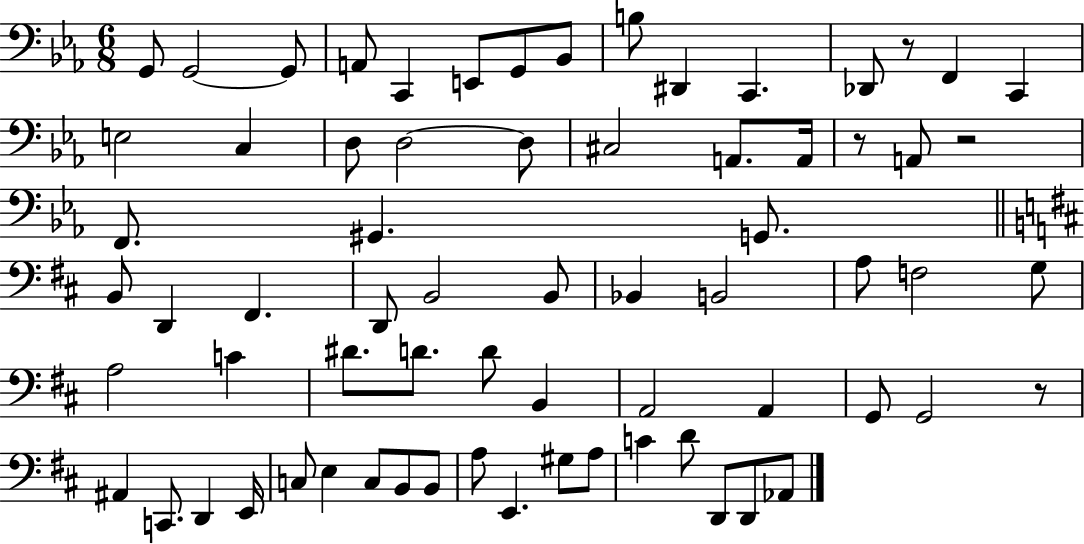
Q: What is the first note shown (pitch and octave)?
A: G2